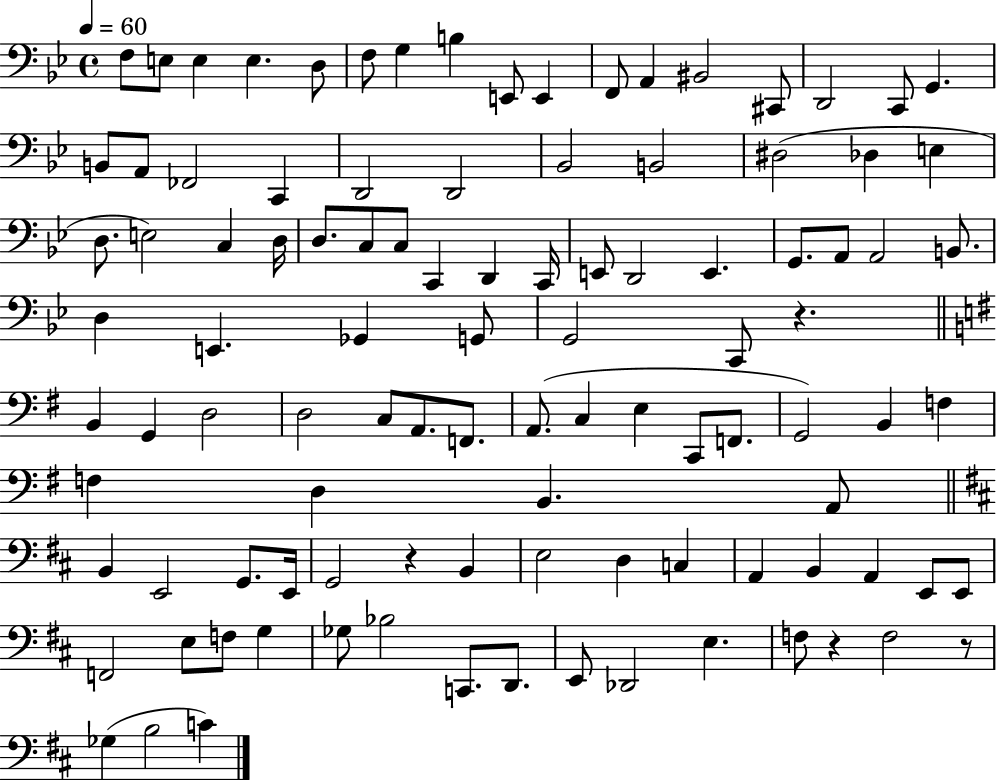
{
  \clef bass
  \time 4/4
  \defaultTimeSignature
  \key bes \major
  \tempo 4 = 60
  f8 e8 e4 e4. d8 | f8 g4 b4 e,8 e,4 | f,8 a,4 bis,2 cis,8 | d,2 c,8 g,4. | \break b,8 a,8 fes,2 c,4 | d,2 d,2 | bes,2 b,2 | dis2( des4 e4 | \break d8. e2) c4 d16 | d8. c8 c8 c,4 d,4 c,16 | e,8 d,2 e,4. | g,8. a,8 a,2 b,8. | \break d4 e,4. ges,4 g,8 | g,2 c,8 r4. | \bar "||" \break \key g \major b,4 g,4 d2 | d2 c8 a,8. f,8. | a,8.( c4 e4 c,8 f,8. | g,2) b,4 f4 | \break f4 d4 b,4. a,8 | \bar "||" \break \key d \major b,4 e,2 g,8. e,16 | g,2 r4 b,4 | e2 d4 c4 | a,4 b,4 a,4 e,8 e,8 | \break f,2 e8 f8 g4 | ges8 bes2 c,8. d,8. | e,8 des,2 e4. | f8 r4 f2 r8 | \break ges4( b2 c'4) | \bar "|."
}